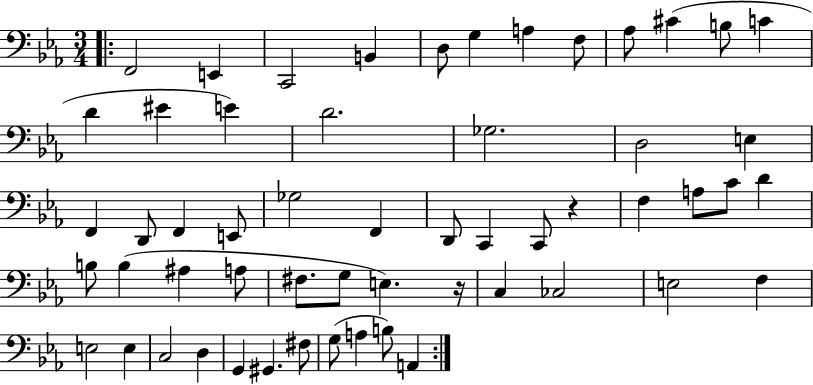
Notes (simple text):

F2/h E2/q C2/h B2/q D3/e G3/q A3/q F3/e Ab3/e C#4/q B3/e C4/q D4/q E#4/q E4/q D4/h. Gb3/h. D3/h E3/q F2/q D2/e F2/q E2/e Gb3/h F2/q D2/e C2/q C2/e R/q F3/q A3/e C4/e D4/q B3/e B3/q A#3/q A3/e F#3/e. G3/e E3/q. R/s C3/q Cb3/h E3/h F3/q E3/h E3/q C3/h D3/q G2/q G#2/q. F#3/e G3/e A3/q B3/e A2/q